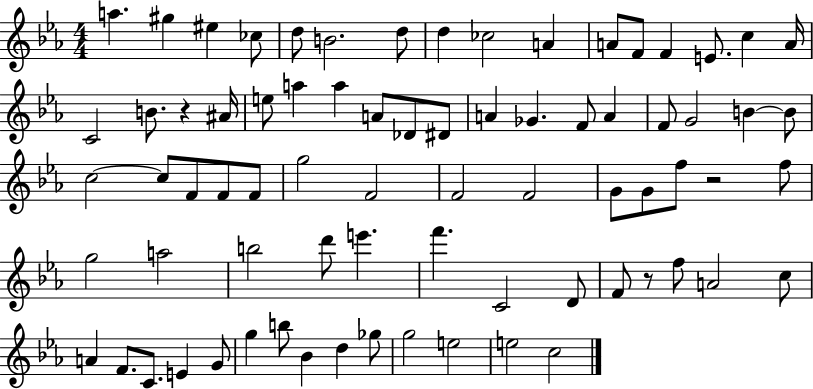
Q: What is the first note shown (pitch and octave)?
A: A5